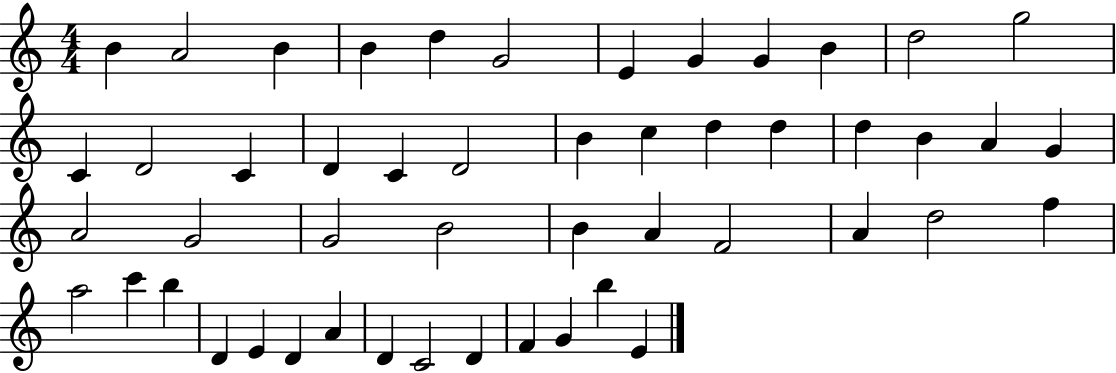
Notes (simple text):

B4/q A4/h B4/q B4/q D5/q G4/h E4/q G4/q G4/q B4/q D5/h G5/h C4/q D4/h C4/q D4/q C4/q D4/h B4/q C5/q D5/q D5/q D5/q B4/q A4/q G4/q A4/h G4/h G4/h B4/h B4/q A4/q F4/h A4/q D5/h F5/q A5/h C6/q B5/q D4/q E4/q D4/q A4/q D4/q C4/h D4/q F4/q G4/q B5/q E4/q